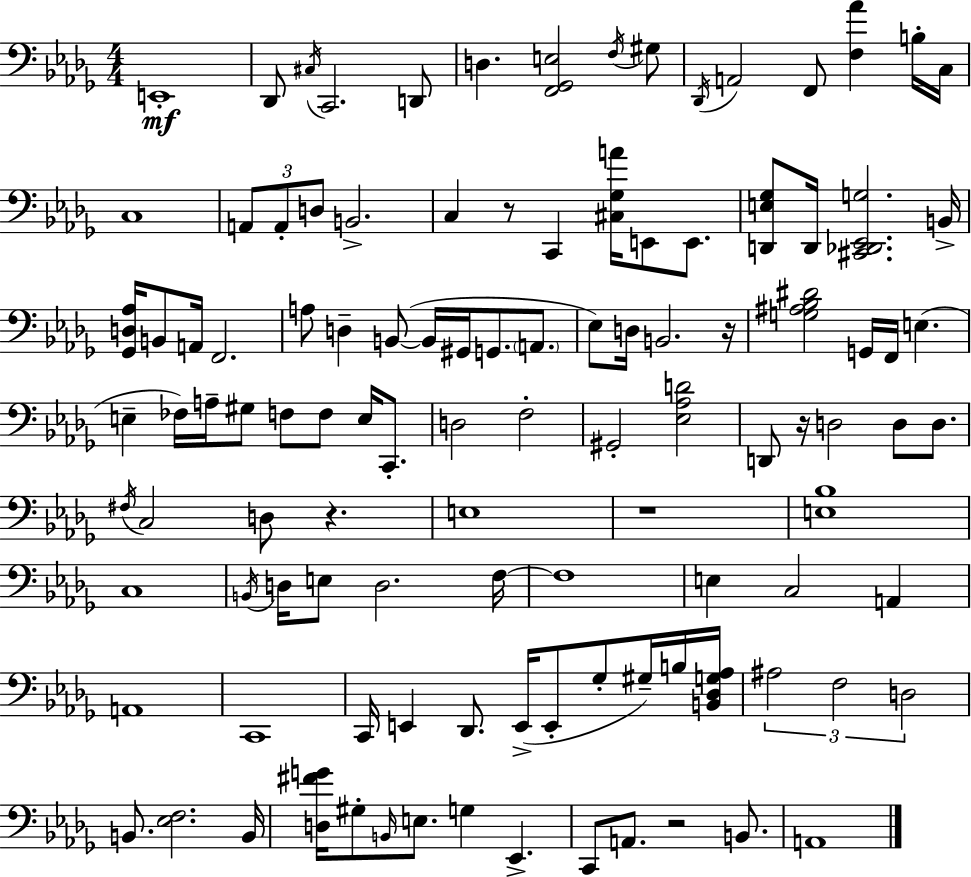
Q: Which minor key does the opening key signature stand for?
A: Bb minor